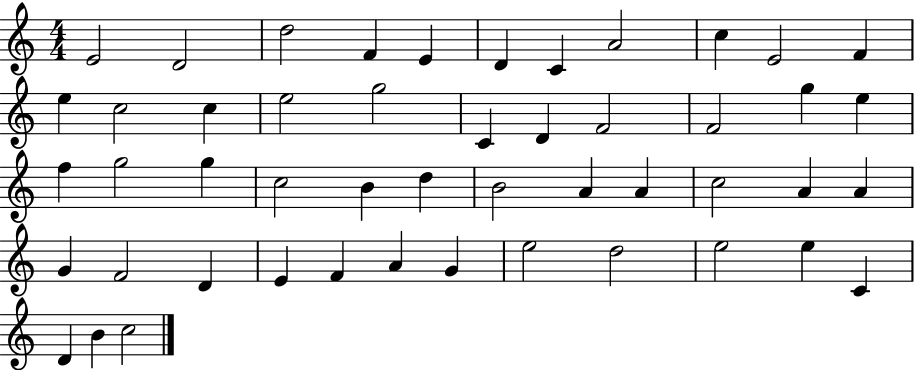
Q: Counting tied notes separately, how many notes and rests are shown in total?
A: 49